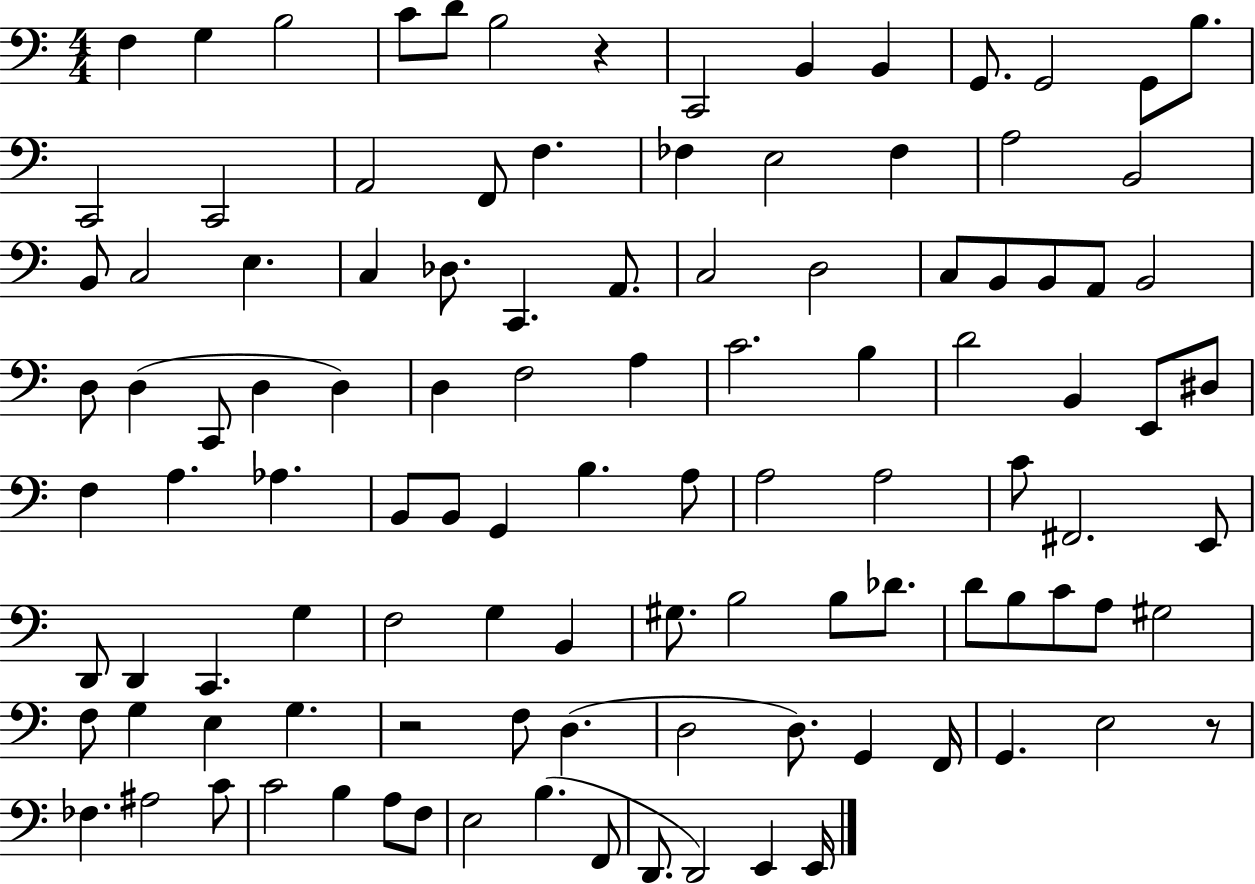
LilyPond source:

{
  \clef bass
  \numericTimeSignature
  \time 4/4
  \key c \major
  f4 g4 b2 | c'8 d'8 b2 r4 | c,2 b,4 b,4 | g,8. g,2 g,8 b8. | \break c,2 c,2 | a,2 f,8 f4. | fes4 e2 fes4 | a2 b,2 | \break b,8 c2 e4. | c4 des8. c,4. a,8. | c2 d2 | c8 b,8 b,8 a,8 b,2 | \break d8 d4( c,8 d4 d4) | d4 f2 a4 | c'2. b4 | d'2 b,4 e,8 dis8 | \break f4 a4. aes4. | b,8 b,8 g,4 b4. a8 | a2 a2 | c'8 fis,2. e,8 | \break d,8 d,4 c,4. g4 | f2 g4 b,4 | gis8. b2 b8 des'8. | d'8 b8 c'8 a8 gis2 | \break f8 g4 e4 g4. | r2 f8 d4.( | d2 d8.) g,4 f,16 | g,4. e2 r8 | \break fes4. ais2 c'8 | c'2 b4 a8 f8 | e2 b4.( f,8 | d,8. d,2) e,4 e,16 | \break \bar "|."
}